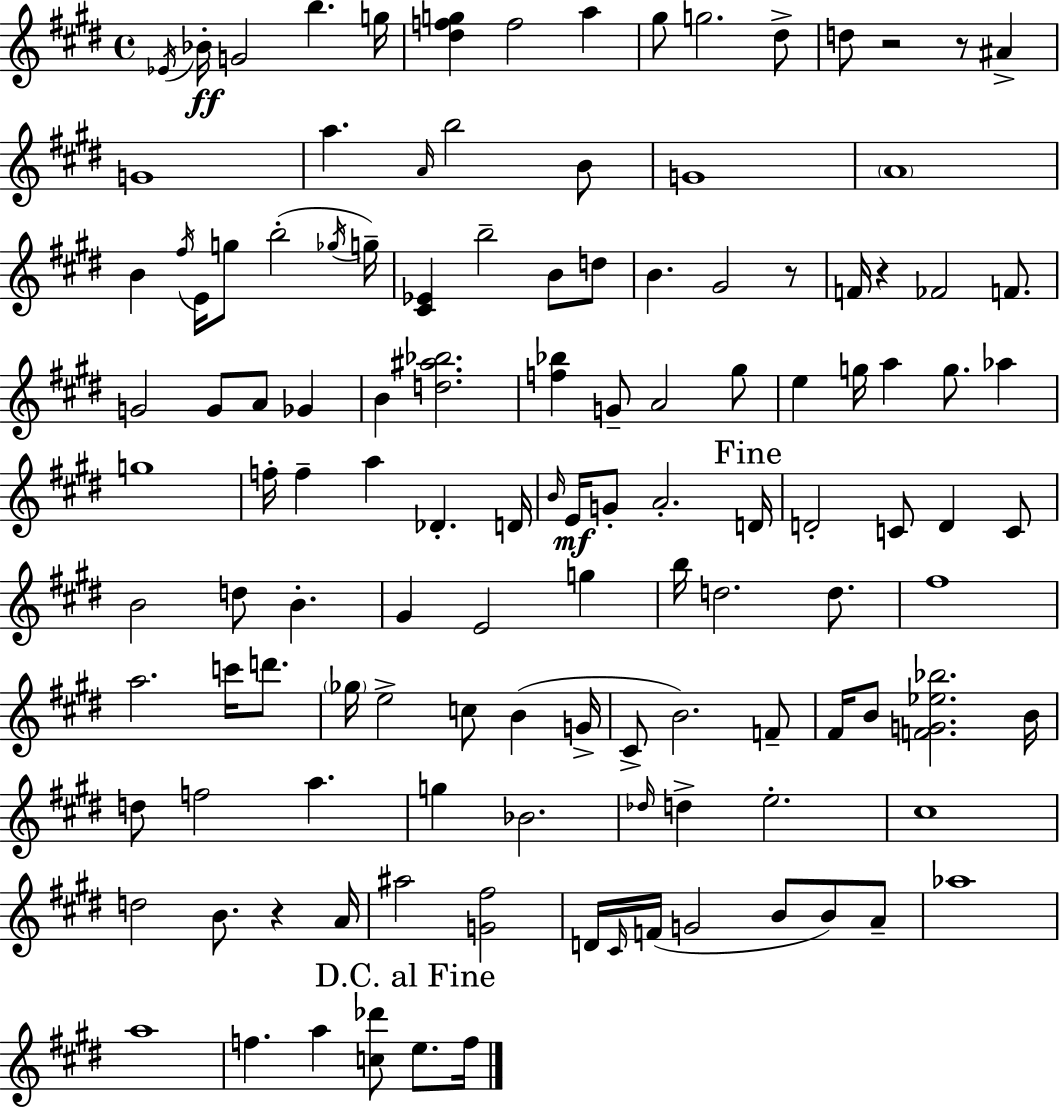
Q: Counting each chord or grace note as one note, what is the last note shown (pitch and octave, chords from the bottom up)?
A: F5